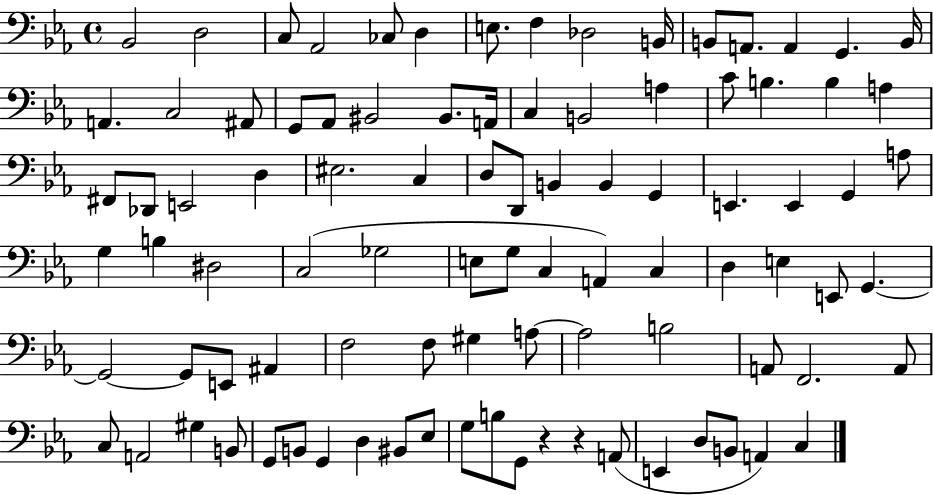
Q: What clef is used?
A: bass